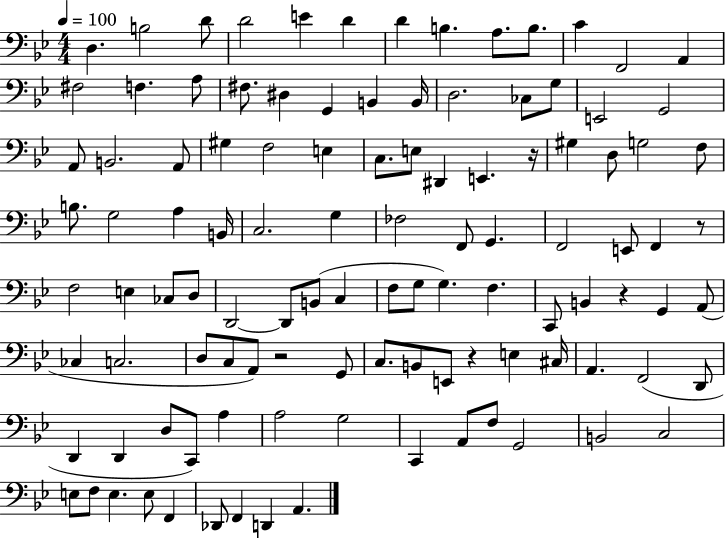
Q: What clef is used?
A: bass